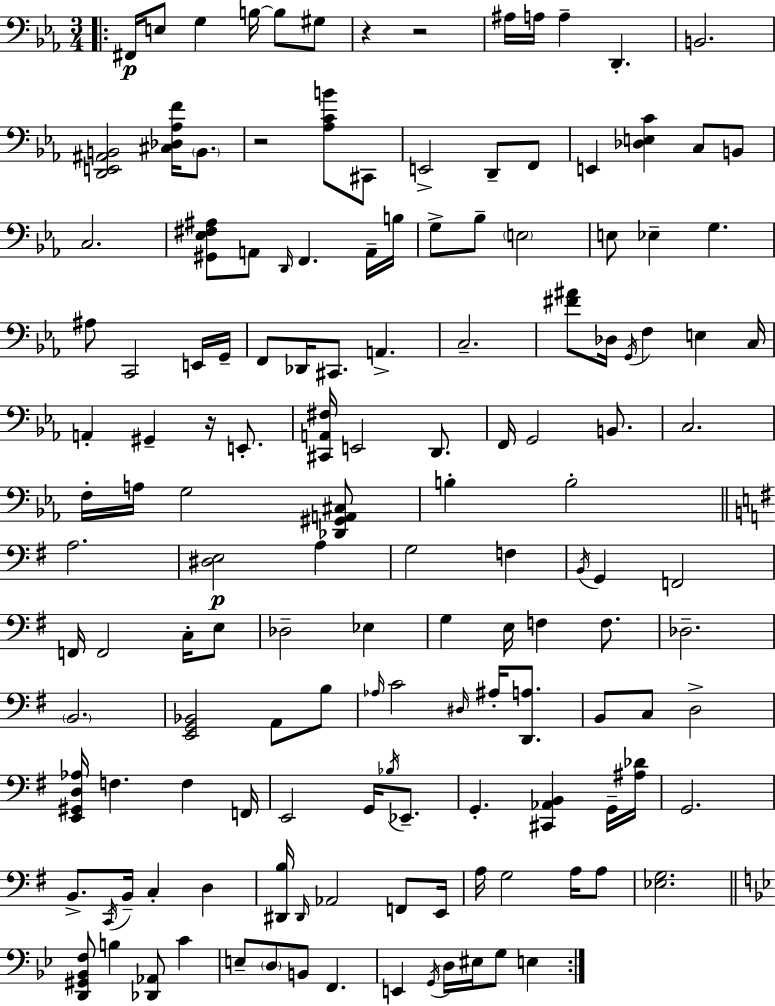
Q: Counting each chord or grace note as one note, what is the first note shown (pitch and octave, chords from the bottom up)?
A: F#2